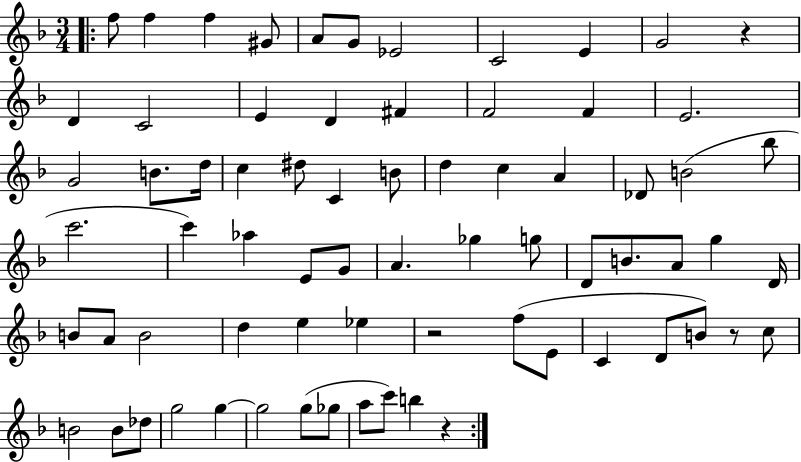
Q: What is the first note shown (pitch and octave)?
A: F5